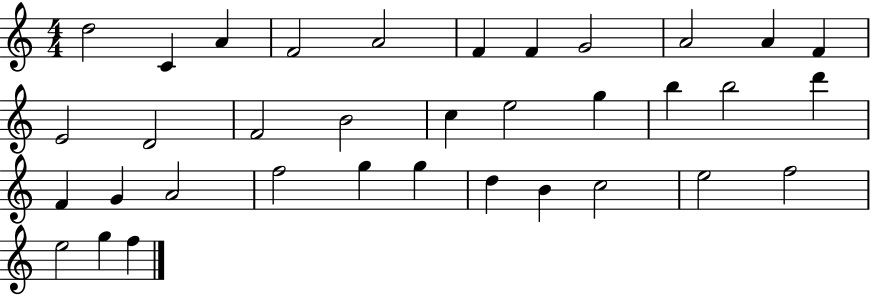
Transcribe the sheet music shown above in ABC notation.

X:1
T:
M:4/4
L:1/8
K:C
d4 C2 A2 | F4 A4 | F2 F2 G4 | A4 A2 F2 |
E4 D4 | F4 B4 | c2 e4 g2 | b2 b4 d'2 |
F2 G2 A4 | f4 g2 g2 | d2 B2 c4 | e4 f4 |
e4 g2 f2 |]